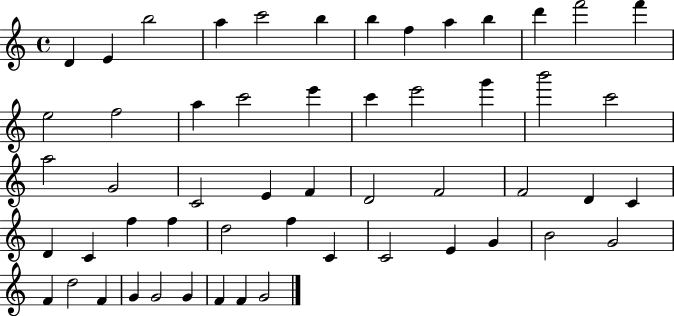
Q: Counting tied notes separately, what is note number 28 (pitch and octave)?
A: F4